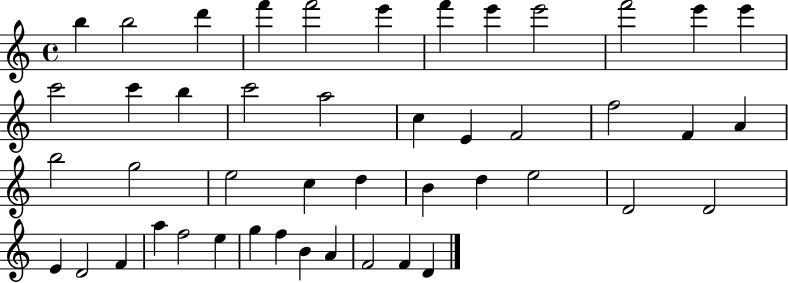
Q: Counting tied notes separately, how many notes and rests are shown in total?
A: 46